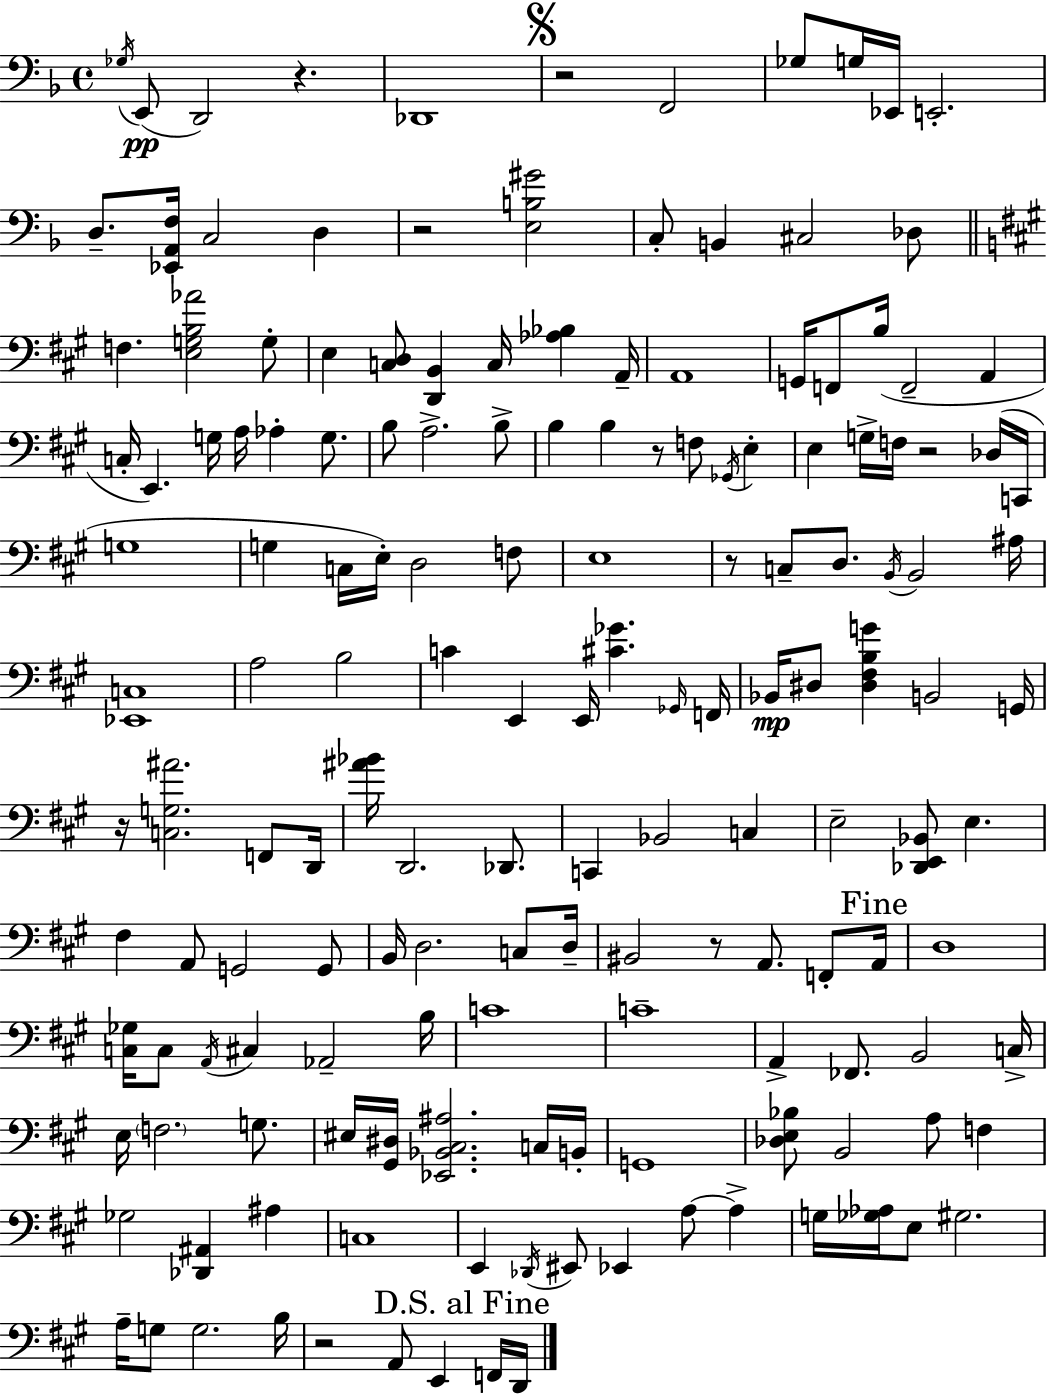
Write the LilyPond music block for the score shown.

{
  \clef bass
  \time 4/4
  \defaultTimeSignature
  \key f \major
  \acciaccatura { ges16 }(\pp e,8 d,2) r4. | des,1 | \mark \markup { \musicglyph "scripts.segno" } r2 f,2 | ges8 g16 ees,16 e,2.-. | \break d8.-- <ees, a, f>16 c2 d4 | r2 <e b gis'>2 | c8-. b,4 cis2 des8 | \bar "||" \break \key a \major f4. <e g b aes'>2 g8-. | e4 <c d>8 <d, b,>4 c16 <aes bes>4 a,16-- | a,1 | g,16 f,8 b16( f,2-- a,4 | \break c16-. e,4.) g16 a16 aes4-. g8. | b8 a2.-> b8-> | b4 b4 r8 f8 \acciaccatura { ges,16 } e4-. | e4 g16-> f16 r2 des16( c,16 | \break g1 | g4 c16 e16-.) d2 f8 | e1 | r8 c8-- d8. \acciaccatura { b,16 } b,2 ais16 | \break <ees, c>1 | a2 b2 | c'4 e,4 e,16 <cis' ges'>4. \grace { ges,16 } f,16 | bes,16\mp dis8 <dis fis b g'>4 b,2 g,16 | \break r16 <c g ais'>2. f,8 d,16 | <ais' bes'>16 d,2. des,8. | c,4 bes,2 c4 | e2-- <des, e, bes,>8 e4. | \break fis4 a,8 g,2 g,8 | b,16 d2. c8 d16-- | bis,2 r8 a,8. f,8-. a,16 | \once \override Score.RehearsalMark.break-visibility = #begin-of-line-invisible \once \override Score.RehearsalMark.self-alignment-X = #RIGHT \mark "Fine" d1 | \break <c ges>16 c8 \acciaccatura { a,16 } cis4 aes,2-- b16 | c'1 | c'1-- | a,4-> fes,8. b,2 c16-> | \break e16 \parenthesize f2. g8. | eis16 <gis, dis>16 <ees, bes, cis ais>2. c16 b,16-. | g,1 | <des e bes>8 b,2 a8 f4 | \break ges2 <des, ais,>4 ais4 | c1 | e,4 \acciaccatura { des,16 } eis,8 ees,4 a8~ a4-> | g16 <ges aes>16 e8 gis2. | \break a16-- g8 g2. b16 | r2 a,8 e,4 f,16 d,16 | \once \override Score.RehearsalMark.break-visibility = #begin-of-line-invisible \once \override Score.RehearsalMark.self-alignment-X = #RIGHT \mark "D.S. al Fine" \bar "|."
}